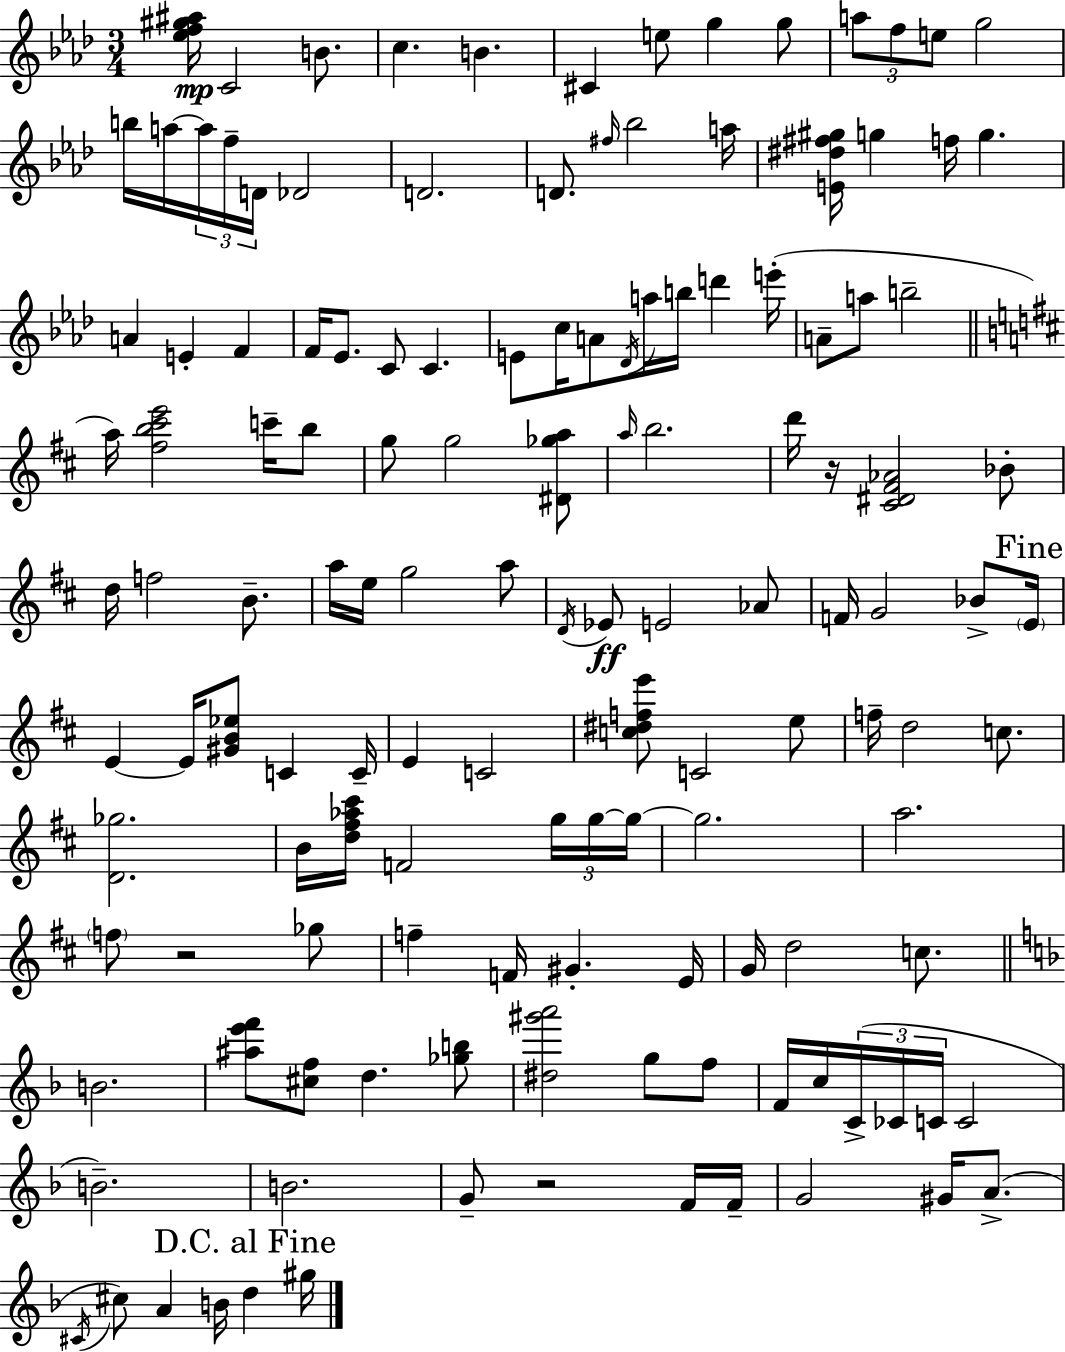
X:1
T:
M:3/4
L:1/8
K:Ab
!mp![ef^g^a]/2 C4 =B3/2 | c3 =B3 | ^C2 =e g2 g | (3=a f =e g4 |
=b/2 =a/2- (3=a/2 !tenuto!f/2 =D/2 _D4 | =D6 | =D3/2 {^f/2} b4 =a/2 | [=E^d^f^g]/2 =g2 =f/2 =g3 |
=A2 .=E2 F2 | F/2 E3/2 C C3 | =E c/2 =A {/D/2} =a/2 =b/2 =d'2 (.=e'/2 | !tenuto!=A =a !tenuto!=b4 ||
K:Bm
a/2) [fbc'e']4 !tenuto!=c'/2 b | g g4 [^D_ga] | {a/2} b6 | d'/2 z/2 [C^DF_A]4 ._B |
d/2 =f4 !tenuto!B3/2 | a/2 e/2 g4 a | {/D/2} !ff!_E =E4 _A | =F/2 G4 !accent!_B E/2 "^Fine"|
E2- E/2 [^GB_e] =C2 !tenuto!=C/2 | E2 =C4 | [=c^d=fe'] =C4 e | !tenuto!=f/2 d4 =c3/2 |
[D_g]6 | B/2 [df_ac']/2 =F4 (3g/2 g/2- g/2- | g6 | a6 |
=f z4 _g | !tenuto!=f2 =F/2 .^G3 E/2 | G/2 d4 =c3/2 ||
K:F
=B6 | [^ae'f'] [^cf] d3 [_g=b] | [^d^g'a']4 =g f | F/2 c/2 (3(!accent!C/2 _C/2 =C/2 =C4 |
!tenuto!=B6) | =B6 | !tenuto!G z4 F/2 !tenuto!F/2 | G4 ^G/2 (!accent!A3/2 |
{/^C/2} ^c) A2 =B/2 d2 ^g/2 "^D.C. al Fine"|]